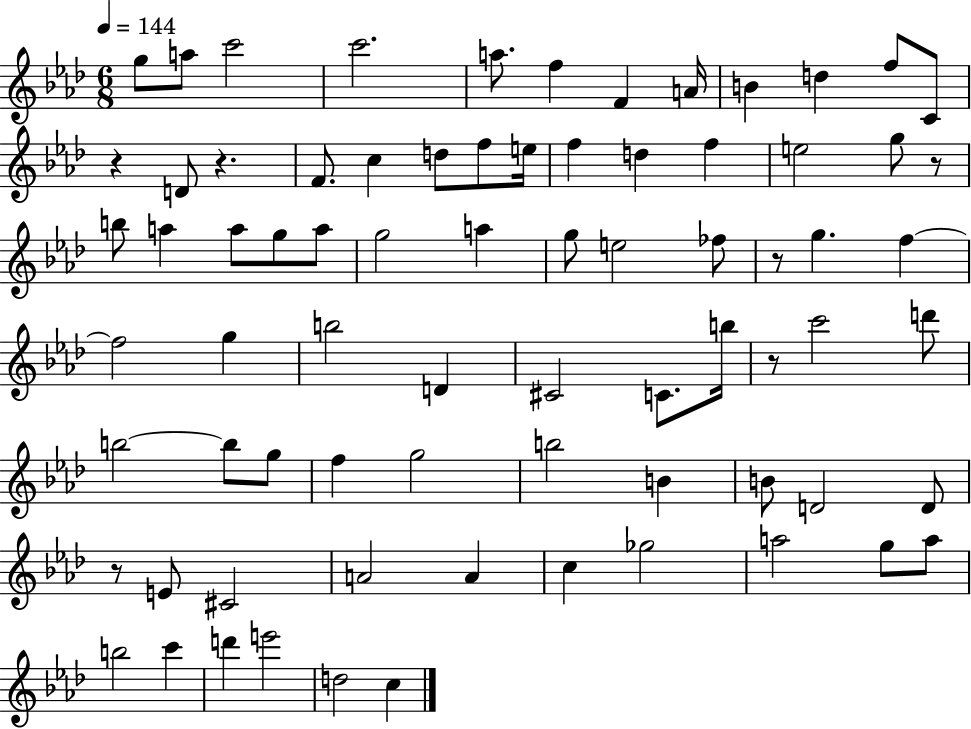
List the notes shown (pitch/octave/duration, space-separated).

G5/e A5/e C6/h C6/h. A5/e. F5/q F4/q A4/s B4/q D5/q F5/e C4/e R/q D4/e R/q. F4/e. C5/q D5/e F5/e E5/s F5/q D5/q F5/q E5/h G5/e R/e B5/e A5/q A5/e G5/e A5/e G5/h A5/q G5/e E5/h Fb5/e R/e G5/q. F5/q F5/h G5/q B5/h D4/q C#4/h C4/e. B5/s R/e C6/h D6/e B5/h B5/e G5/e F5/q G5/h B5/h B4/q B4/e D4/h D4/e R/e E4/e C#4/h A4/h A4/q C5/q Gb5/h A5/h G5/e A5/e B5/h C6/q D6/q E6/h D5/h C5/q